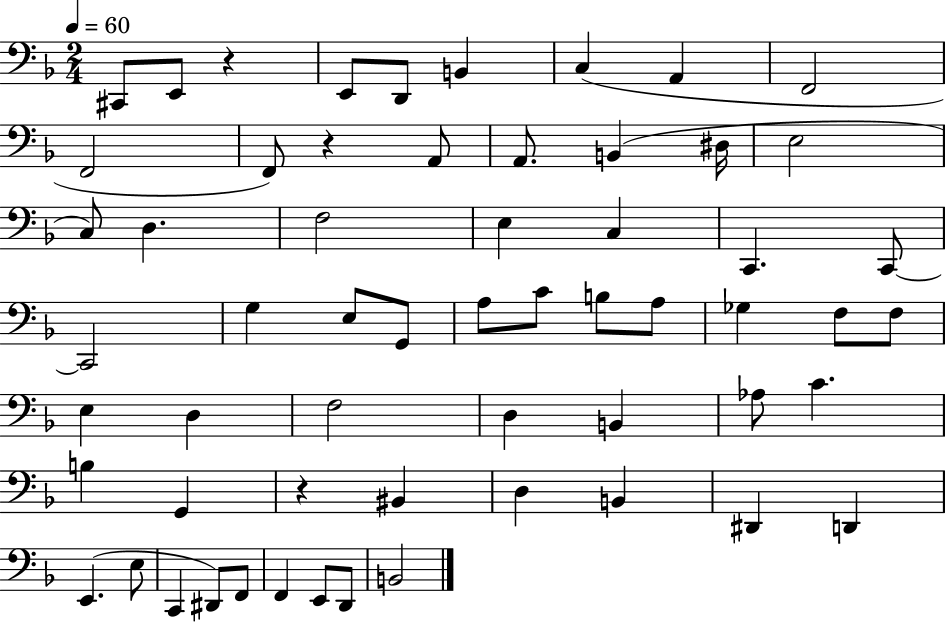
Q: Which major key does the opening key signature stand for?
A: F major